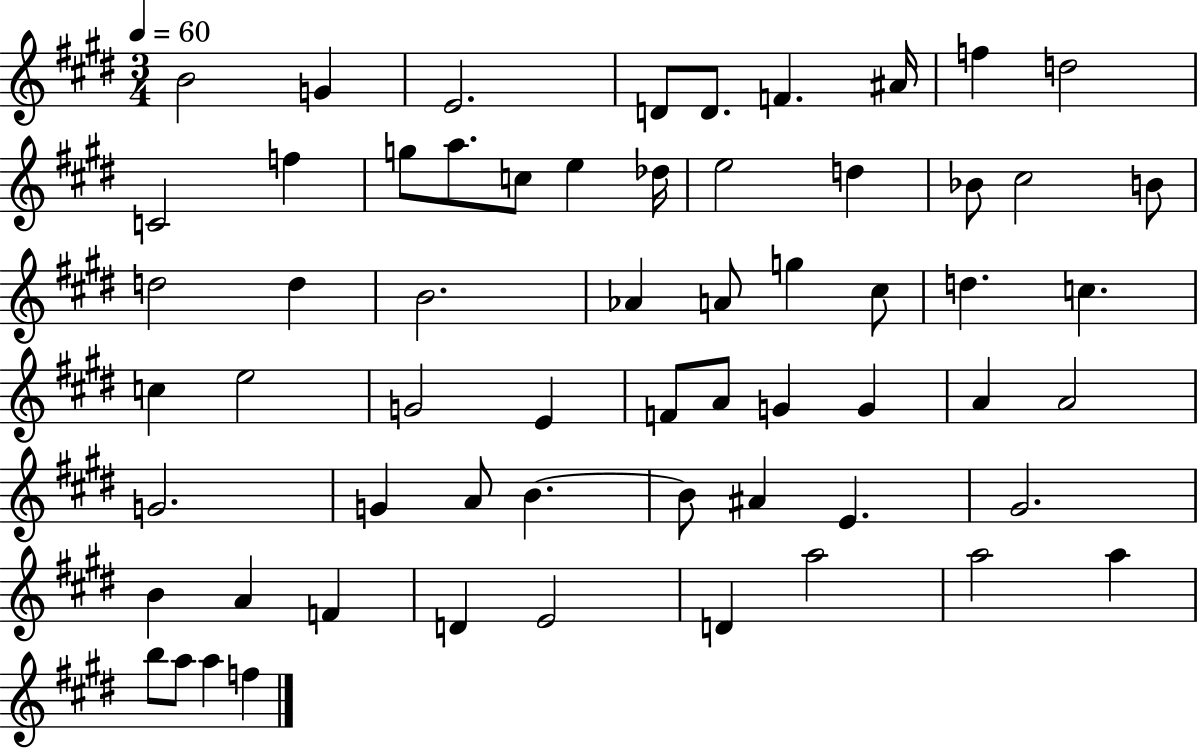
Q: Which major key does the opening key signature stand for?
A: E major